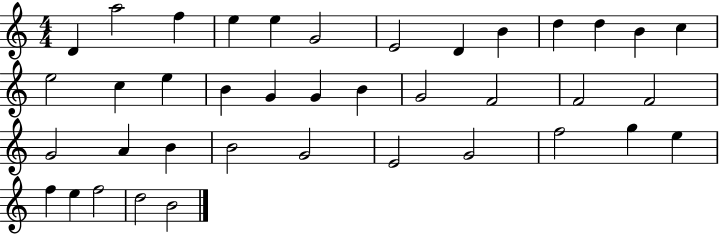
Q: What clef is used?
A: treble